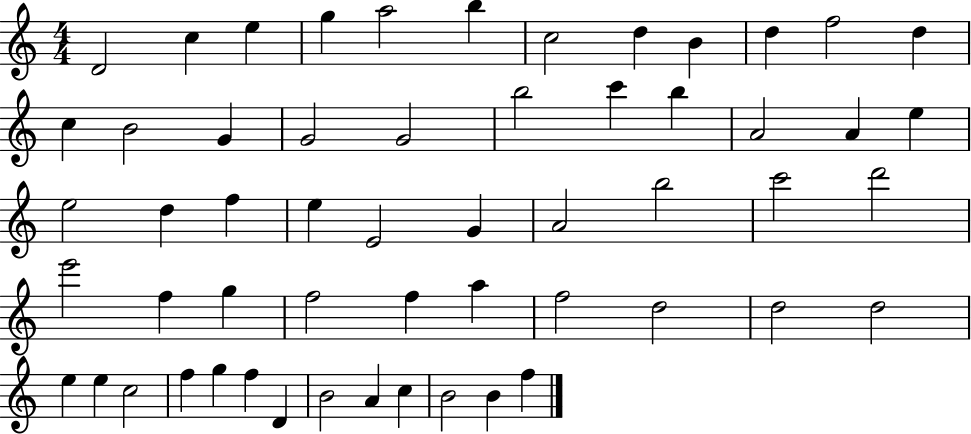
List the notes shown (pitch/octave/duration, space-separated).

D4/h C5/q E5/q G5/q A5/h B5/q C5/h D5/q B4/q D5/q F5/h D5/q C5/q B4/h G4/q G4/h G4/h B5/h C6/q B5/q A4/h A4/q E5/q E5/h D5/q F5/q E5/q E4/h G4/q A4/h B5/h C6/h D6/h E6/h F5/q G5/q F5/h F5/q A5/q F5/h D5/h D5/h D5/h E5/q E5/q C5/h F5/q G5/q F5/q D4/q B4/h A4/q C5/q B4/h B4/q F5/q